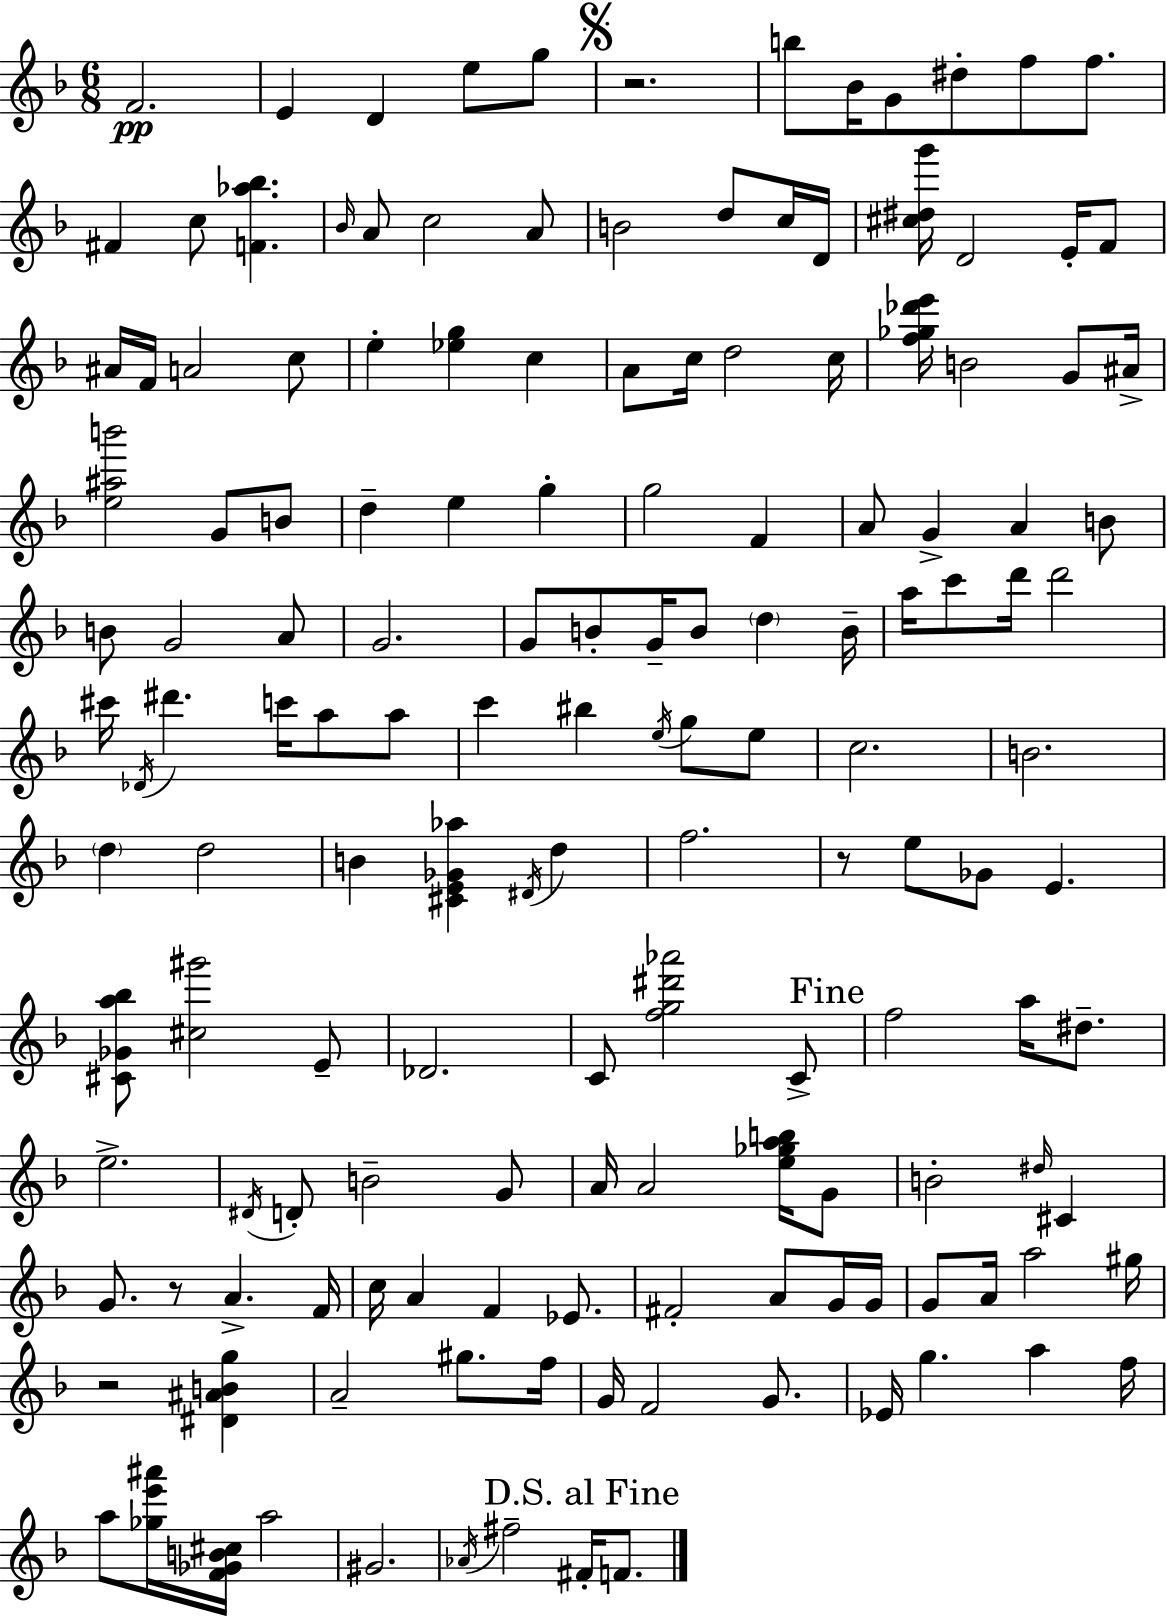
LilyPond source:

{
  \clef treble
  \numericTimeSignature
  \time 6/8
  \key d \minor
  f'2.\pp | e'4 d'4 e''8 g''8 | \mark \markup { \musicglyph "scripts.segno" } r2. | b''8 bes'16 g'8 dis''8-. f''8 f''8. | \break fis'4 c''8 <f' aes'' bes''>4. | \grace { bes'16 } a'8 c''2 a'8 | b'2 d''8 c''16 d'16 | <cis'' dis'' g'''>16 d'2 e'16-. f'8 | \break ais'16 f'16 a'2 c''8 | e''4-. <ees'' g''>4 c''4 | a'8 c''16 d''2 c''16 | <f'' ges'' des''' e'''>16 b'2 g'8 ais'16-> | \break <e'' ais'' b'''>2 g'8 b'8 | d''4-- e''4 g''4-. | g''2 f'4 | a'8 g'4-> a'4 b'8 | \break b'8 g'2 a'8 | g'2. | g'8 b'8-. g'16-- b'8 \parenthesize d''4 b'16-- | a''16 c'''8 d'''16 d'''2 | \break cis'''16 \acciaccatura { des'16 } dis'''4. c'''16 a''8 a''8 | c'''4 bis''4 \acciaccatura { e''16 } g''8 e''8 | c''2. | b'2. | \break \parenthesize d''4 d''2 | b'4 <cis' e' ges' aes''>4 \acciaccatura { dis'16 } d''4 | f''2. | r8 e''8 ges'8 e'4. | \break <cis' ges' a'' bes''>8 <cis'' gis'''>2 e'8-- | des'2. | c'8 <f'' g'' dis''' aes'''>2 c'8-> | \once \override Score.RehearsalMark.break-visibility = #begin-of-line-invisible \once \override Score.RehearsalMark.self-alignment-X = #RIGHT \mark "Fine" f''2 a''16 dis''8.-- | \break e''2.-> | \acciaccatura { dis'16 } d'8-. b'2-- g'8 | a'16 a'2 <e'' ges'' a'' b''>16 g'8 | b'2-. \grace { dis''16 } cis'4 | \break g'8. r8 a'4.-> f'16 | c''16 a'4 f'4 ees'8. | fis'2-. a'8 g'16 g'16 | g'8 a'16 a''2 gis''16 | \break r2 <dis' ais' b' g''>4 | a'2-- gis''8. f''16 | g'16 f'2 g'8. | ees'16 g''4. a''4 f''16 | \break a''8 <ges'' e''' ais'''>16 <f' ges' b' cis''>16 a''2 | gis'2. | \acciaccatura { aes'16 } fis''2-- fis'16-. f'8. | \once \override Score.RehearsalMark.break-visibility = #begin-of-line-invisible \once \override Score.RehearsalMark.self-alignment-X = #RIGHT \mark "D.S. al Fine" \bar "|."
}